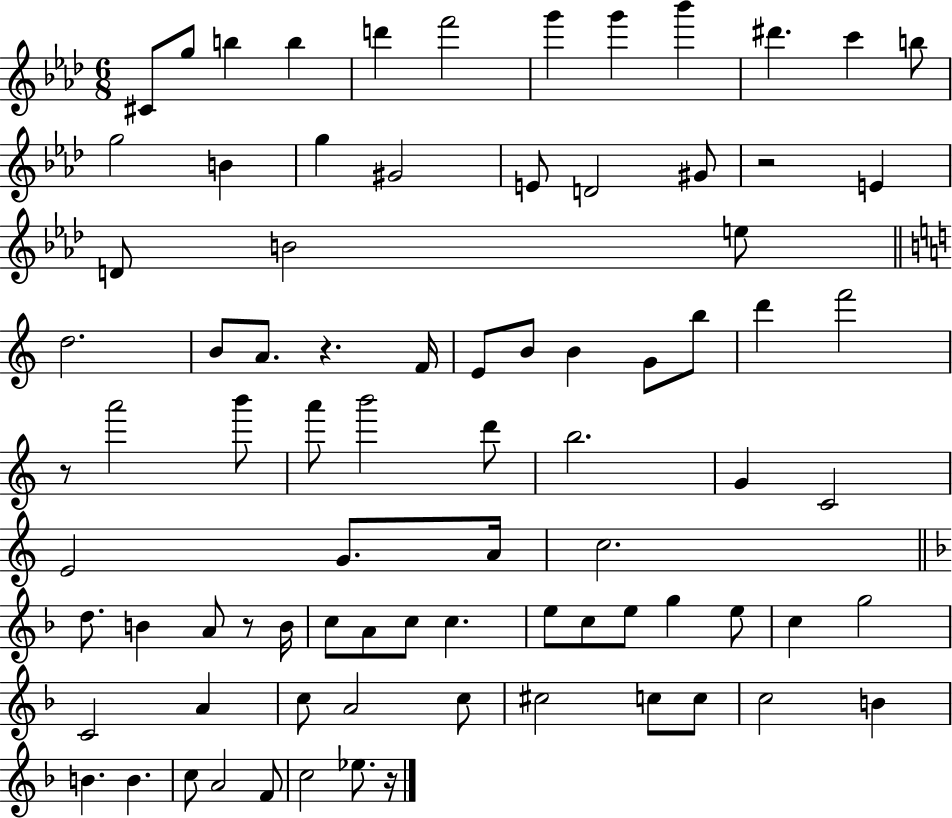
{
  \clef treble
  \numericTimeSignature
  \time 6/8
  \key aes \major
  cis'8 g''8 b''4 b''4 | d'''4 f'''2 | g'''4 g'''4 bes'''4 | dis'''4. c'''4 b''8 | \break g''2 b'4 | g''4 gis'2 | e'8 d'2 gis'8 | r2 e'4 | \break d'8 b'2 e''8 | \bar "||" \break \key c \major d''2. | b'8 a'8. r4. f'16 | e'8 b'8 b'4 g'8 b''8 | d'''4 f'''2 | \break r8 a'''2 b'''8 | a'''8 b'''2 d'''8 | b''2. | g'4 c'2 | \break e'2 g'8. a'16 | c''2. | \bar "||" \break \key d \minor d''8. b'4 a'8 r8 b'16 | c''8 a'8 c''8 c''4. | e''8 c''8 e''8 g''4 e''8 | c''4 g''2 | \break c'2 a'4 | c''8 a'2 c''8 | cis''2 c''8 c''8 | c''2 b'4 | \break b'4. b'4. | c''8 a'2 f'8 | c''2 ees''8. r16 | \bar "|."
}